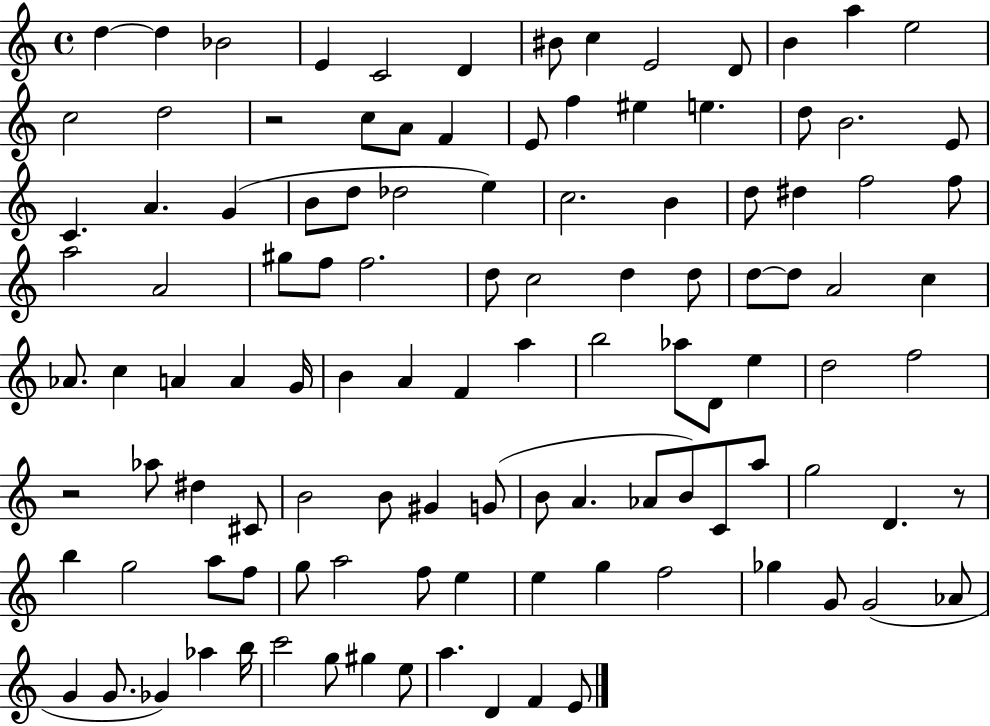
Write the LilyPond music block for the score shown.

{
  \clef treble
  \time 4/4
  \defaultTimeSignature
  \key c \major
  d''4~ d''4 bes'2 | e'4 c'2 d'4 | bis'8 c''4 e'2 d'8 | b'4 a''4 e''2 | \break c''2 d''2 | r2 c''8 a'8 f'4 | e'8 f''4 eis''4 e''4. | d''8 b'2. e'8 | \break c'4. a'4. g'4( | b'8 d''8 des''2 e''4) | c''2. b'4 | d''8 dis''4 f''2 f''8 | \break a''2 a'2 | gis''8 f''8 f''2. | d''8 c''2 d''4 d''8 | d''8~ d''8 a'2 c''4 | \break aes'8. c''4 a'4 a'4 g'16 | b'4 a'4 f'4 a''4 | b''2 aes''8 d'8 e''4 | d''2 f''2 | \break r2 aes''8 dis''4 cis'8 | b'2 b'8 gis'4 g'8( | b'8 a'4. aes'8 b'8) c'8 a''8 | g''2 d'4. r8 | \break b''4 g''2 a''8 f''8 | g''8 a''2 f''8 e''4 | e''4 g''4 f''2 | ges''4 g'8 g'2( aes'8 | \break g'4 g'8. ges'4) aes''4 b''16 | c'''2 g''8 gis''4 e''8 | a''4. d'4 f'4 e'8 | \bar "|."
}